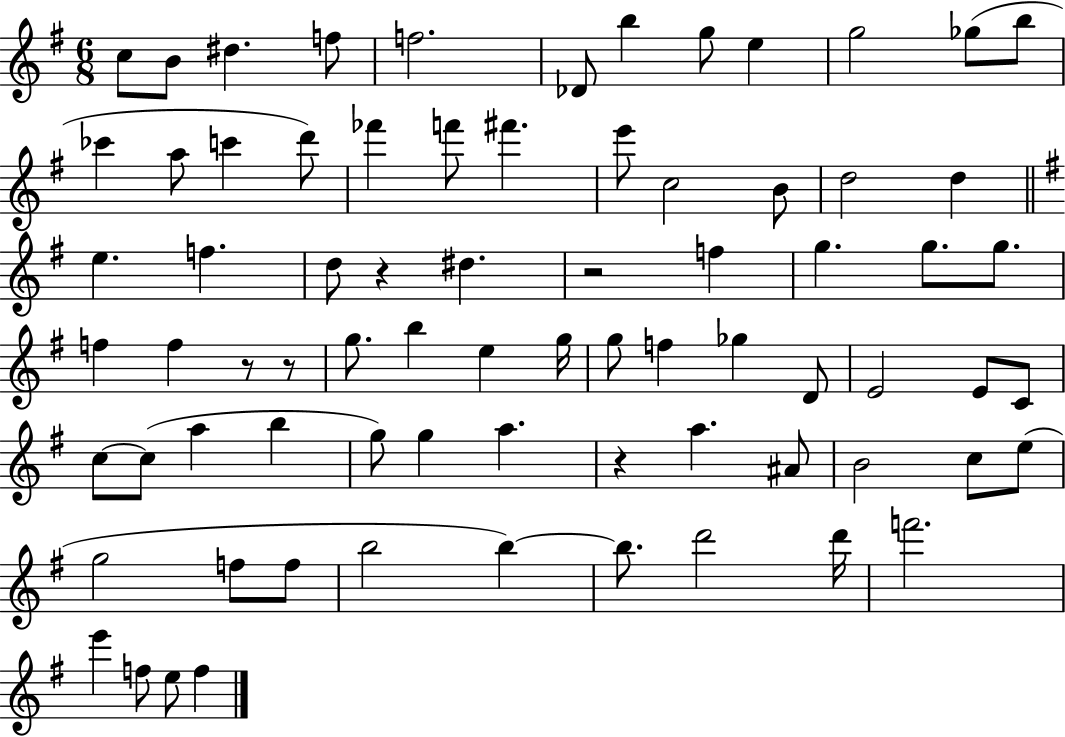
C5/e B4/e D#5/q. F5/e F5/h. Db4/e B5/q G5/e E5/q G5/h Gb5/e B5/e Cb6/q A5/e C6/q D6/e Fb6/q F6/e F#6/q. E6/e C5/h B4/e D5/h D5/q E5/q. F5/q. D5/e R/q D#5/q. R/h F5/q G5/q. G5/e. G5/e. F5/q F5/q R/e R/e G5/e. B5/q E5/q G5/s G5/e F5/q Gb5/q D4/e E4/h E4/e C4/e C5/e C5/e A5/q B5/q G5/e G5/q A5/q. R/q A5/q. A#4/e B4/h C5/e E5/e G5/h F5/e F5/e B5/h B5/q B5/e. D6/h D6/s F6/h. E6/q F5/e E5/e F5/q